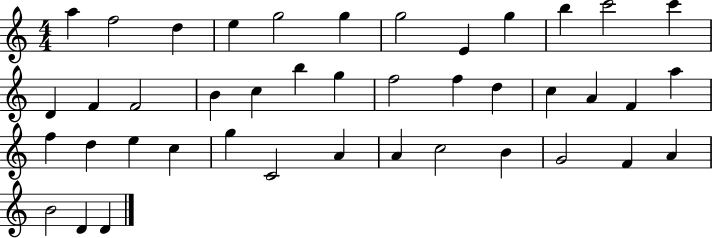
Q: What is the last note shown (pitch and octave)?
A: D4